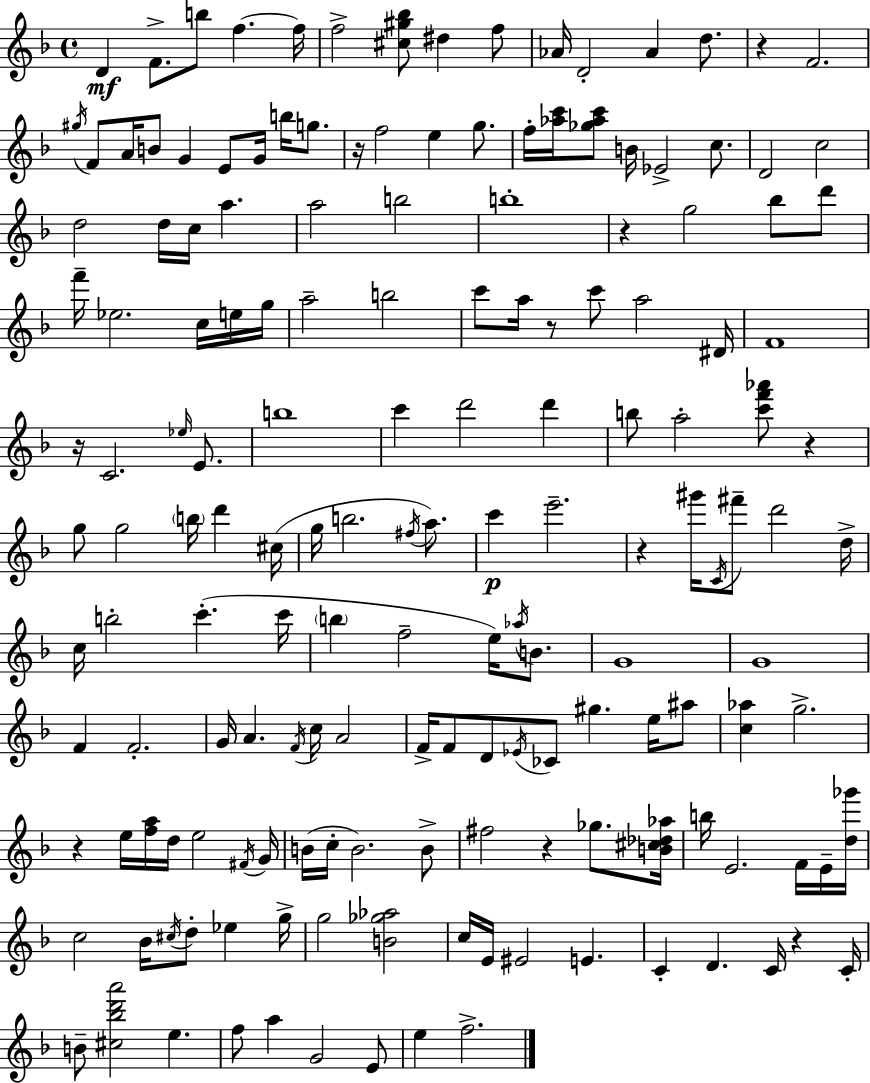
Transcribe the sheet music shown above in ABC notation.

X:1
T:
M:C
L:1/8
K:F
!mf!D2 !accent!F3/2 =b f3- f/2 | !accent!f4 [^c^gb] ^d2 f | _A/2 .D4 _A2 d3/2 | z2 F6 |
{/^g/2} F A/2 =B =G2 E =G/2 =b/2 =g3/2 | z/2 f4 e2 g3/2 | .f/2 [_ac']/2 [_g_ac'] =B/2 !accent!_E4 c3/2 | D4 c4 |
d4 d/2 c/2 a3 | a4 =b4 | .=b8 | z2 g4 b d' |
!tenuto!f'/2 _e6 c/2 =e/2 g/2 | !tenuto!a4 =b4 | c' a/2 z c' a4 ^D/2 | F8 |
z/2 C6 {_e/2} =E3/2 | =b8 | c'2 d'4 d'2 | =b .a4 [c'f'_a'] z2 |
g g4 =b/2 d'2 (^c/2 | g/2 =b6 {/^f/2} a3/2) | !p!c'2 !tenuto!e'6 | z2 ^g'/2 {/C/2} !tenuto!^f' d'4 !accent!d/2 |
c/2 .=b4 (.c'3 c'/2 | =b2 !tenuto!f4 e/2) {/_a/2} =B3/2 | G8 | G8 |
F2 .F6 | G/2 A3 {/F/2} c/2 A4 | !accent!F/2 F D {/_E/2} _C ^g3 =e/2 ^a | [c_a]2 !accent!g6 |
z2 e/2 [fa]/2 d/2 e4 {/^F/2} G/2 | (=B/2 .c/2 =B6) !accent!=B | ^f4 z2 _g3/2 [=B^c_d_a]/2 | =b/2 E6 F/2 !tenuto!E/2 [d_g']/2 |
c4 B/2 {/^c/2} .d _e2 !accent!g/2 | g4 [=B_g_a]4 | c/2 E/2 ^E4 =E3 | .C2 D3 C/2 z2 .C/2 |
!tenuto!=B [^c_bd'a']4 e3 | f a2 G4 E | e2 !accent!f6 |]